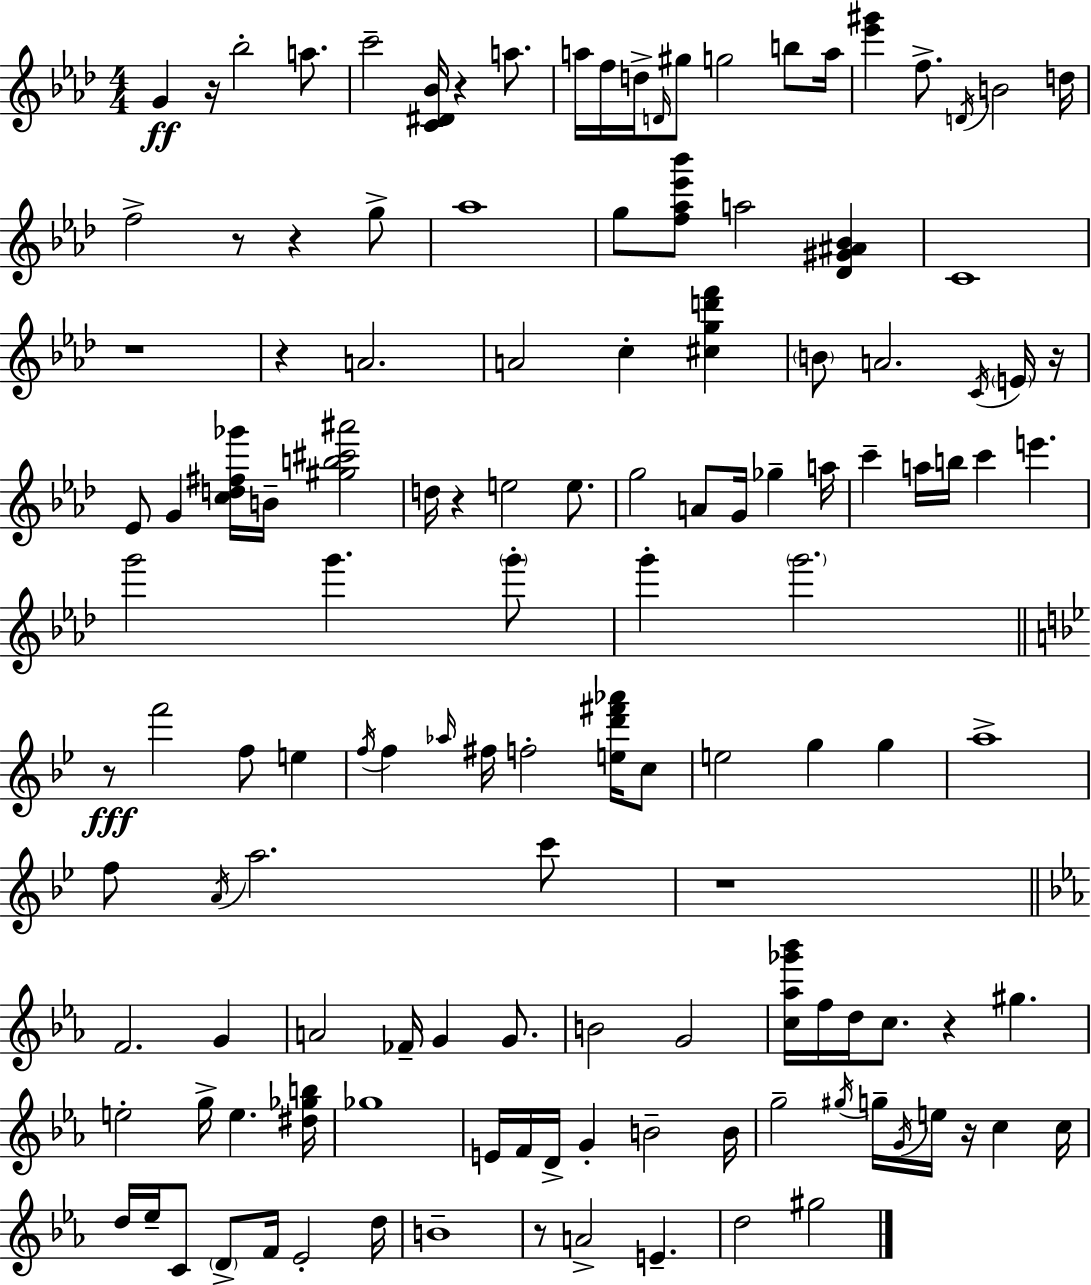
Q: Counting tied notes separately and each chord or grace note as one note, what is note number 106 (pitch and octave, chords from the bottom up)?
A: C5